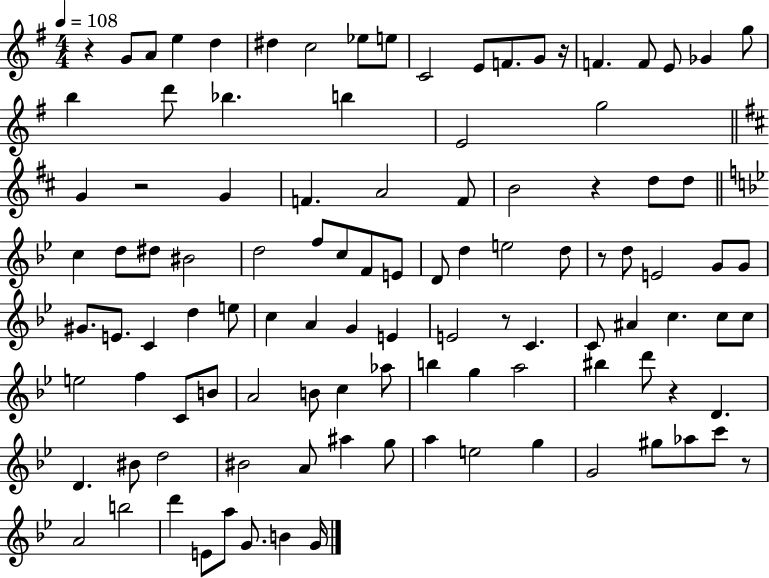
{
  \clef treble
  \numericTimeSignature
  \time 4/4
  \key g \major
  \tempo 4 = 108
  r4 g'8 a'8 e''4 d''4 | dis''4 c''2 ees''8 e''8 | c'2 e'8 f'8. g'8 r16 | f'4. f'8 e'8 ges'4 g''8 | \break b''4 d'''8 bes''4. b''4 | e'2 g''2 | \bar "||" \break \key b \minor g'4 r2 g'4 | f'4. a'2 f'8 | b'2 r4 d''8 d''8 | \bar "||" \break \key bes \major c''4 d''8 dis''8 bis'2 | d''2 f''8 c''8 f'8 e'8 | d'8 d''4 e''2 d''8 | r8 d''8 e'2 g'8 g'8 | \break gis'8. e'8. c'4 d''4 e''8 | c''4 a'4 g'4 e'4 | e'2 r8 c'4. | c'8 ais'4 c''4. c''8 c''8 | \break e''2 f''4 c'8 b'8 | a'2 b'8 c''4 aes''8 | b''4 g''4 a''2 | bis''4 d'''8 r4 d'4. | \break d'4. bis'8 d''2 | bis'2 a'8 ais''4 g''8 | a''4 e''2 g''4 | g'2 gis''8 aes''8 c'''8 r8 | \break a'2 b''2 | d'''4 e'8 a''8 g'8. b'4 g'16 | \bar "|."
}